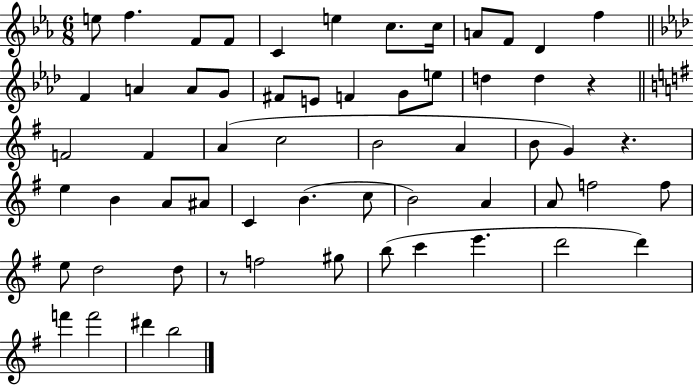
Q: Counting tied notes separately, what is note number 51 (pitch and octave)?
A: E6